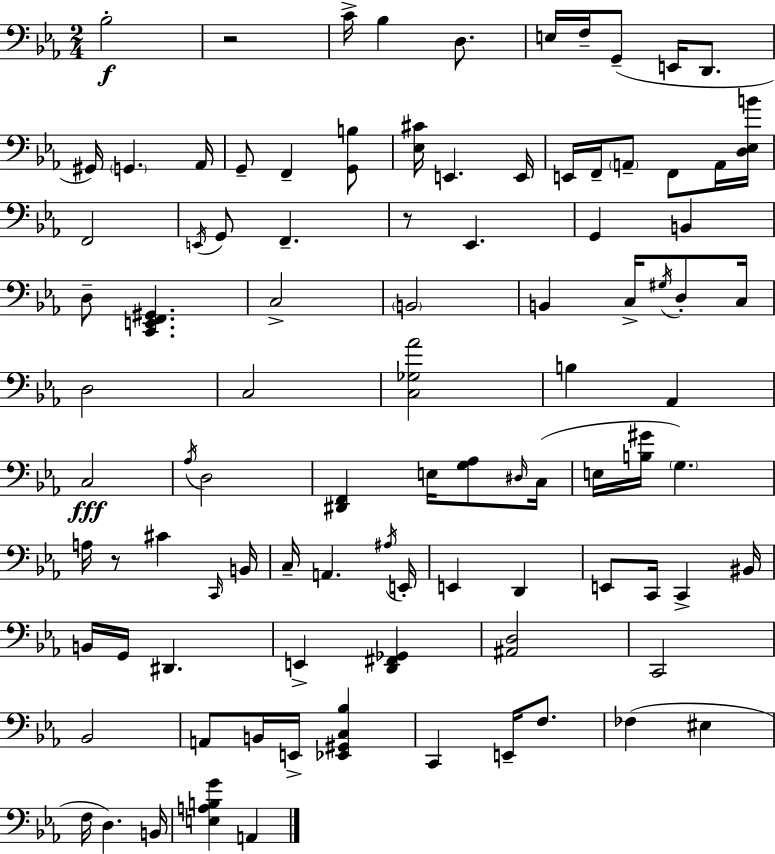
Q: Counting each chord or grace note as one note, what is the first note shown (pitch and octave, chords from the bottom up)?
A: Bb3